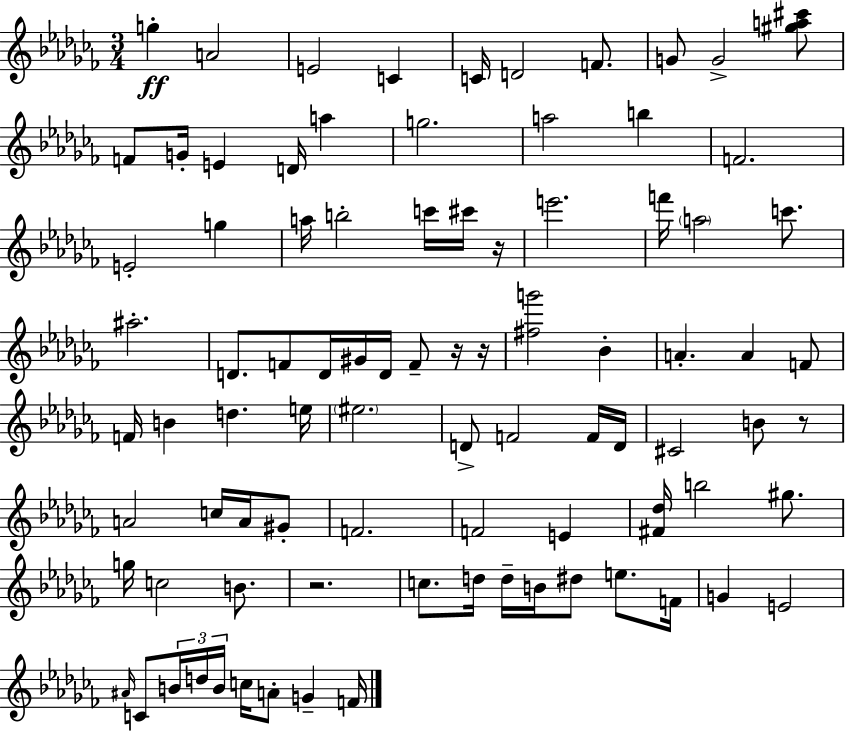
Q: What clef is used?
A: treble